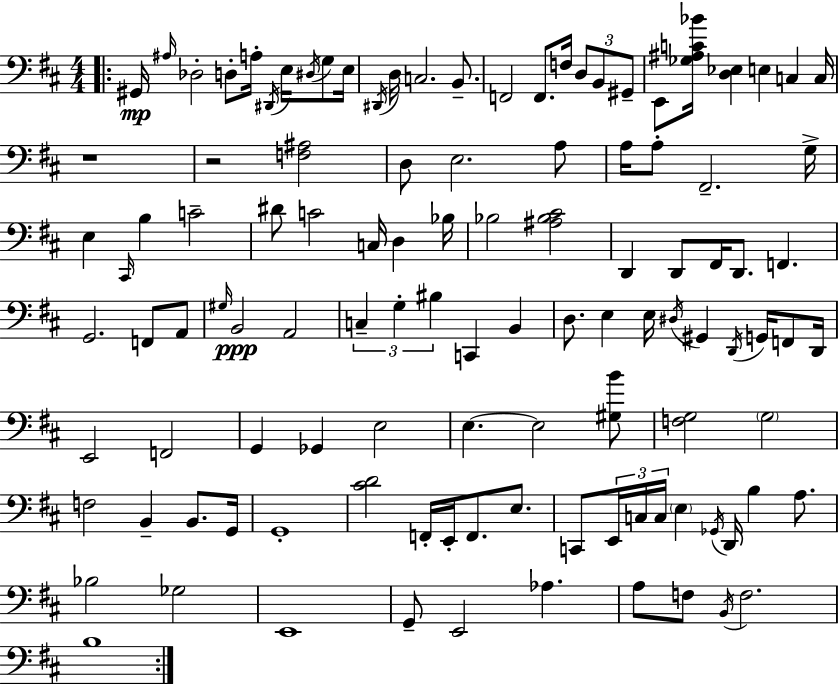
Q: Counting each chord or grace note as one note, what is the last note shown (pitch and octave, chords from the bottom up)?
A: B3